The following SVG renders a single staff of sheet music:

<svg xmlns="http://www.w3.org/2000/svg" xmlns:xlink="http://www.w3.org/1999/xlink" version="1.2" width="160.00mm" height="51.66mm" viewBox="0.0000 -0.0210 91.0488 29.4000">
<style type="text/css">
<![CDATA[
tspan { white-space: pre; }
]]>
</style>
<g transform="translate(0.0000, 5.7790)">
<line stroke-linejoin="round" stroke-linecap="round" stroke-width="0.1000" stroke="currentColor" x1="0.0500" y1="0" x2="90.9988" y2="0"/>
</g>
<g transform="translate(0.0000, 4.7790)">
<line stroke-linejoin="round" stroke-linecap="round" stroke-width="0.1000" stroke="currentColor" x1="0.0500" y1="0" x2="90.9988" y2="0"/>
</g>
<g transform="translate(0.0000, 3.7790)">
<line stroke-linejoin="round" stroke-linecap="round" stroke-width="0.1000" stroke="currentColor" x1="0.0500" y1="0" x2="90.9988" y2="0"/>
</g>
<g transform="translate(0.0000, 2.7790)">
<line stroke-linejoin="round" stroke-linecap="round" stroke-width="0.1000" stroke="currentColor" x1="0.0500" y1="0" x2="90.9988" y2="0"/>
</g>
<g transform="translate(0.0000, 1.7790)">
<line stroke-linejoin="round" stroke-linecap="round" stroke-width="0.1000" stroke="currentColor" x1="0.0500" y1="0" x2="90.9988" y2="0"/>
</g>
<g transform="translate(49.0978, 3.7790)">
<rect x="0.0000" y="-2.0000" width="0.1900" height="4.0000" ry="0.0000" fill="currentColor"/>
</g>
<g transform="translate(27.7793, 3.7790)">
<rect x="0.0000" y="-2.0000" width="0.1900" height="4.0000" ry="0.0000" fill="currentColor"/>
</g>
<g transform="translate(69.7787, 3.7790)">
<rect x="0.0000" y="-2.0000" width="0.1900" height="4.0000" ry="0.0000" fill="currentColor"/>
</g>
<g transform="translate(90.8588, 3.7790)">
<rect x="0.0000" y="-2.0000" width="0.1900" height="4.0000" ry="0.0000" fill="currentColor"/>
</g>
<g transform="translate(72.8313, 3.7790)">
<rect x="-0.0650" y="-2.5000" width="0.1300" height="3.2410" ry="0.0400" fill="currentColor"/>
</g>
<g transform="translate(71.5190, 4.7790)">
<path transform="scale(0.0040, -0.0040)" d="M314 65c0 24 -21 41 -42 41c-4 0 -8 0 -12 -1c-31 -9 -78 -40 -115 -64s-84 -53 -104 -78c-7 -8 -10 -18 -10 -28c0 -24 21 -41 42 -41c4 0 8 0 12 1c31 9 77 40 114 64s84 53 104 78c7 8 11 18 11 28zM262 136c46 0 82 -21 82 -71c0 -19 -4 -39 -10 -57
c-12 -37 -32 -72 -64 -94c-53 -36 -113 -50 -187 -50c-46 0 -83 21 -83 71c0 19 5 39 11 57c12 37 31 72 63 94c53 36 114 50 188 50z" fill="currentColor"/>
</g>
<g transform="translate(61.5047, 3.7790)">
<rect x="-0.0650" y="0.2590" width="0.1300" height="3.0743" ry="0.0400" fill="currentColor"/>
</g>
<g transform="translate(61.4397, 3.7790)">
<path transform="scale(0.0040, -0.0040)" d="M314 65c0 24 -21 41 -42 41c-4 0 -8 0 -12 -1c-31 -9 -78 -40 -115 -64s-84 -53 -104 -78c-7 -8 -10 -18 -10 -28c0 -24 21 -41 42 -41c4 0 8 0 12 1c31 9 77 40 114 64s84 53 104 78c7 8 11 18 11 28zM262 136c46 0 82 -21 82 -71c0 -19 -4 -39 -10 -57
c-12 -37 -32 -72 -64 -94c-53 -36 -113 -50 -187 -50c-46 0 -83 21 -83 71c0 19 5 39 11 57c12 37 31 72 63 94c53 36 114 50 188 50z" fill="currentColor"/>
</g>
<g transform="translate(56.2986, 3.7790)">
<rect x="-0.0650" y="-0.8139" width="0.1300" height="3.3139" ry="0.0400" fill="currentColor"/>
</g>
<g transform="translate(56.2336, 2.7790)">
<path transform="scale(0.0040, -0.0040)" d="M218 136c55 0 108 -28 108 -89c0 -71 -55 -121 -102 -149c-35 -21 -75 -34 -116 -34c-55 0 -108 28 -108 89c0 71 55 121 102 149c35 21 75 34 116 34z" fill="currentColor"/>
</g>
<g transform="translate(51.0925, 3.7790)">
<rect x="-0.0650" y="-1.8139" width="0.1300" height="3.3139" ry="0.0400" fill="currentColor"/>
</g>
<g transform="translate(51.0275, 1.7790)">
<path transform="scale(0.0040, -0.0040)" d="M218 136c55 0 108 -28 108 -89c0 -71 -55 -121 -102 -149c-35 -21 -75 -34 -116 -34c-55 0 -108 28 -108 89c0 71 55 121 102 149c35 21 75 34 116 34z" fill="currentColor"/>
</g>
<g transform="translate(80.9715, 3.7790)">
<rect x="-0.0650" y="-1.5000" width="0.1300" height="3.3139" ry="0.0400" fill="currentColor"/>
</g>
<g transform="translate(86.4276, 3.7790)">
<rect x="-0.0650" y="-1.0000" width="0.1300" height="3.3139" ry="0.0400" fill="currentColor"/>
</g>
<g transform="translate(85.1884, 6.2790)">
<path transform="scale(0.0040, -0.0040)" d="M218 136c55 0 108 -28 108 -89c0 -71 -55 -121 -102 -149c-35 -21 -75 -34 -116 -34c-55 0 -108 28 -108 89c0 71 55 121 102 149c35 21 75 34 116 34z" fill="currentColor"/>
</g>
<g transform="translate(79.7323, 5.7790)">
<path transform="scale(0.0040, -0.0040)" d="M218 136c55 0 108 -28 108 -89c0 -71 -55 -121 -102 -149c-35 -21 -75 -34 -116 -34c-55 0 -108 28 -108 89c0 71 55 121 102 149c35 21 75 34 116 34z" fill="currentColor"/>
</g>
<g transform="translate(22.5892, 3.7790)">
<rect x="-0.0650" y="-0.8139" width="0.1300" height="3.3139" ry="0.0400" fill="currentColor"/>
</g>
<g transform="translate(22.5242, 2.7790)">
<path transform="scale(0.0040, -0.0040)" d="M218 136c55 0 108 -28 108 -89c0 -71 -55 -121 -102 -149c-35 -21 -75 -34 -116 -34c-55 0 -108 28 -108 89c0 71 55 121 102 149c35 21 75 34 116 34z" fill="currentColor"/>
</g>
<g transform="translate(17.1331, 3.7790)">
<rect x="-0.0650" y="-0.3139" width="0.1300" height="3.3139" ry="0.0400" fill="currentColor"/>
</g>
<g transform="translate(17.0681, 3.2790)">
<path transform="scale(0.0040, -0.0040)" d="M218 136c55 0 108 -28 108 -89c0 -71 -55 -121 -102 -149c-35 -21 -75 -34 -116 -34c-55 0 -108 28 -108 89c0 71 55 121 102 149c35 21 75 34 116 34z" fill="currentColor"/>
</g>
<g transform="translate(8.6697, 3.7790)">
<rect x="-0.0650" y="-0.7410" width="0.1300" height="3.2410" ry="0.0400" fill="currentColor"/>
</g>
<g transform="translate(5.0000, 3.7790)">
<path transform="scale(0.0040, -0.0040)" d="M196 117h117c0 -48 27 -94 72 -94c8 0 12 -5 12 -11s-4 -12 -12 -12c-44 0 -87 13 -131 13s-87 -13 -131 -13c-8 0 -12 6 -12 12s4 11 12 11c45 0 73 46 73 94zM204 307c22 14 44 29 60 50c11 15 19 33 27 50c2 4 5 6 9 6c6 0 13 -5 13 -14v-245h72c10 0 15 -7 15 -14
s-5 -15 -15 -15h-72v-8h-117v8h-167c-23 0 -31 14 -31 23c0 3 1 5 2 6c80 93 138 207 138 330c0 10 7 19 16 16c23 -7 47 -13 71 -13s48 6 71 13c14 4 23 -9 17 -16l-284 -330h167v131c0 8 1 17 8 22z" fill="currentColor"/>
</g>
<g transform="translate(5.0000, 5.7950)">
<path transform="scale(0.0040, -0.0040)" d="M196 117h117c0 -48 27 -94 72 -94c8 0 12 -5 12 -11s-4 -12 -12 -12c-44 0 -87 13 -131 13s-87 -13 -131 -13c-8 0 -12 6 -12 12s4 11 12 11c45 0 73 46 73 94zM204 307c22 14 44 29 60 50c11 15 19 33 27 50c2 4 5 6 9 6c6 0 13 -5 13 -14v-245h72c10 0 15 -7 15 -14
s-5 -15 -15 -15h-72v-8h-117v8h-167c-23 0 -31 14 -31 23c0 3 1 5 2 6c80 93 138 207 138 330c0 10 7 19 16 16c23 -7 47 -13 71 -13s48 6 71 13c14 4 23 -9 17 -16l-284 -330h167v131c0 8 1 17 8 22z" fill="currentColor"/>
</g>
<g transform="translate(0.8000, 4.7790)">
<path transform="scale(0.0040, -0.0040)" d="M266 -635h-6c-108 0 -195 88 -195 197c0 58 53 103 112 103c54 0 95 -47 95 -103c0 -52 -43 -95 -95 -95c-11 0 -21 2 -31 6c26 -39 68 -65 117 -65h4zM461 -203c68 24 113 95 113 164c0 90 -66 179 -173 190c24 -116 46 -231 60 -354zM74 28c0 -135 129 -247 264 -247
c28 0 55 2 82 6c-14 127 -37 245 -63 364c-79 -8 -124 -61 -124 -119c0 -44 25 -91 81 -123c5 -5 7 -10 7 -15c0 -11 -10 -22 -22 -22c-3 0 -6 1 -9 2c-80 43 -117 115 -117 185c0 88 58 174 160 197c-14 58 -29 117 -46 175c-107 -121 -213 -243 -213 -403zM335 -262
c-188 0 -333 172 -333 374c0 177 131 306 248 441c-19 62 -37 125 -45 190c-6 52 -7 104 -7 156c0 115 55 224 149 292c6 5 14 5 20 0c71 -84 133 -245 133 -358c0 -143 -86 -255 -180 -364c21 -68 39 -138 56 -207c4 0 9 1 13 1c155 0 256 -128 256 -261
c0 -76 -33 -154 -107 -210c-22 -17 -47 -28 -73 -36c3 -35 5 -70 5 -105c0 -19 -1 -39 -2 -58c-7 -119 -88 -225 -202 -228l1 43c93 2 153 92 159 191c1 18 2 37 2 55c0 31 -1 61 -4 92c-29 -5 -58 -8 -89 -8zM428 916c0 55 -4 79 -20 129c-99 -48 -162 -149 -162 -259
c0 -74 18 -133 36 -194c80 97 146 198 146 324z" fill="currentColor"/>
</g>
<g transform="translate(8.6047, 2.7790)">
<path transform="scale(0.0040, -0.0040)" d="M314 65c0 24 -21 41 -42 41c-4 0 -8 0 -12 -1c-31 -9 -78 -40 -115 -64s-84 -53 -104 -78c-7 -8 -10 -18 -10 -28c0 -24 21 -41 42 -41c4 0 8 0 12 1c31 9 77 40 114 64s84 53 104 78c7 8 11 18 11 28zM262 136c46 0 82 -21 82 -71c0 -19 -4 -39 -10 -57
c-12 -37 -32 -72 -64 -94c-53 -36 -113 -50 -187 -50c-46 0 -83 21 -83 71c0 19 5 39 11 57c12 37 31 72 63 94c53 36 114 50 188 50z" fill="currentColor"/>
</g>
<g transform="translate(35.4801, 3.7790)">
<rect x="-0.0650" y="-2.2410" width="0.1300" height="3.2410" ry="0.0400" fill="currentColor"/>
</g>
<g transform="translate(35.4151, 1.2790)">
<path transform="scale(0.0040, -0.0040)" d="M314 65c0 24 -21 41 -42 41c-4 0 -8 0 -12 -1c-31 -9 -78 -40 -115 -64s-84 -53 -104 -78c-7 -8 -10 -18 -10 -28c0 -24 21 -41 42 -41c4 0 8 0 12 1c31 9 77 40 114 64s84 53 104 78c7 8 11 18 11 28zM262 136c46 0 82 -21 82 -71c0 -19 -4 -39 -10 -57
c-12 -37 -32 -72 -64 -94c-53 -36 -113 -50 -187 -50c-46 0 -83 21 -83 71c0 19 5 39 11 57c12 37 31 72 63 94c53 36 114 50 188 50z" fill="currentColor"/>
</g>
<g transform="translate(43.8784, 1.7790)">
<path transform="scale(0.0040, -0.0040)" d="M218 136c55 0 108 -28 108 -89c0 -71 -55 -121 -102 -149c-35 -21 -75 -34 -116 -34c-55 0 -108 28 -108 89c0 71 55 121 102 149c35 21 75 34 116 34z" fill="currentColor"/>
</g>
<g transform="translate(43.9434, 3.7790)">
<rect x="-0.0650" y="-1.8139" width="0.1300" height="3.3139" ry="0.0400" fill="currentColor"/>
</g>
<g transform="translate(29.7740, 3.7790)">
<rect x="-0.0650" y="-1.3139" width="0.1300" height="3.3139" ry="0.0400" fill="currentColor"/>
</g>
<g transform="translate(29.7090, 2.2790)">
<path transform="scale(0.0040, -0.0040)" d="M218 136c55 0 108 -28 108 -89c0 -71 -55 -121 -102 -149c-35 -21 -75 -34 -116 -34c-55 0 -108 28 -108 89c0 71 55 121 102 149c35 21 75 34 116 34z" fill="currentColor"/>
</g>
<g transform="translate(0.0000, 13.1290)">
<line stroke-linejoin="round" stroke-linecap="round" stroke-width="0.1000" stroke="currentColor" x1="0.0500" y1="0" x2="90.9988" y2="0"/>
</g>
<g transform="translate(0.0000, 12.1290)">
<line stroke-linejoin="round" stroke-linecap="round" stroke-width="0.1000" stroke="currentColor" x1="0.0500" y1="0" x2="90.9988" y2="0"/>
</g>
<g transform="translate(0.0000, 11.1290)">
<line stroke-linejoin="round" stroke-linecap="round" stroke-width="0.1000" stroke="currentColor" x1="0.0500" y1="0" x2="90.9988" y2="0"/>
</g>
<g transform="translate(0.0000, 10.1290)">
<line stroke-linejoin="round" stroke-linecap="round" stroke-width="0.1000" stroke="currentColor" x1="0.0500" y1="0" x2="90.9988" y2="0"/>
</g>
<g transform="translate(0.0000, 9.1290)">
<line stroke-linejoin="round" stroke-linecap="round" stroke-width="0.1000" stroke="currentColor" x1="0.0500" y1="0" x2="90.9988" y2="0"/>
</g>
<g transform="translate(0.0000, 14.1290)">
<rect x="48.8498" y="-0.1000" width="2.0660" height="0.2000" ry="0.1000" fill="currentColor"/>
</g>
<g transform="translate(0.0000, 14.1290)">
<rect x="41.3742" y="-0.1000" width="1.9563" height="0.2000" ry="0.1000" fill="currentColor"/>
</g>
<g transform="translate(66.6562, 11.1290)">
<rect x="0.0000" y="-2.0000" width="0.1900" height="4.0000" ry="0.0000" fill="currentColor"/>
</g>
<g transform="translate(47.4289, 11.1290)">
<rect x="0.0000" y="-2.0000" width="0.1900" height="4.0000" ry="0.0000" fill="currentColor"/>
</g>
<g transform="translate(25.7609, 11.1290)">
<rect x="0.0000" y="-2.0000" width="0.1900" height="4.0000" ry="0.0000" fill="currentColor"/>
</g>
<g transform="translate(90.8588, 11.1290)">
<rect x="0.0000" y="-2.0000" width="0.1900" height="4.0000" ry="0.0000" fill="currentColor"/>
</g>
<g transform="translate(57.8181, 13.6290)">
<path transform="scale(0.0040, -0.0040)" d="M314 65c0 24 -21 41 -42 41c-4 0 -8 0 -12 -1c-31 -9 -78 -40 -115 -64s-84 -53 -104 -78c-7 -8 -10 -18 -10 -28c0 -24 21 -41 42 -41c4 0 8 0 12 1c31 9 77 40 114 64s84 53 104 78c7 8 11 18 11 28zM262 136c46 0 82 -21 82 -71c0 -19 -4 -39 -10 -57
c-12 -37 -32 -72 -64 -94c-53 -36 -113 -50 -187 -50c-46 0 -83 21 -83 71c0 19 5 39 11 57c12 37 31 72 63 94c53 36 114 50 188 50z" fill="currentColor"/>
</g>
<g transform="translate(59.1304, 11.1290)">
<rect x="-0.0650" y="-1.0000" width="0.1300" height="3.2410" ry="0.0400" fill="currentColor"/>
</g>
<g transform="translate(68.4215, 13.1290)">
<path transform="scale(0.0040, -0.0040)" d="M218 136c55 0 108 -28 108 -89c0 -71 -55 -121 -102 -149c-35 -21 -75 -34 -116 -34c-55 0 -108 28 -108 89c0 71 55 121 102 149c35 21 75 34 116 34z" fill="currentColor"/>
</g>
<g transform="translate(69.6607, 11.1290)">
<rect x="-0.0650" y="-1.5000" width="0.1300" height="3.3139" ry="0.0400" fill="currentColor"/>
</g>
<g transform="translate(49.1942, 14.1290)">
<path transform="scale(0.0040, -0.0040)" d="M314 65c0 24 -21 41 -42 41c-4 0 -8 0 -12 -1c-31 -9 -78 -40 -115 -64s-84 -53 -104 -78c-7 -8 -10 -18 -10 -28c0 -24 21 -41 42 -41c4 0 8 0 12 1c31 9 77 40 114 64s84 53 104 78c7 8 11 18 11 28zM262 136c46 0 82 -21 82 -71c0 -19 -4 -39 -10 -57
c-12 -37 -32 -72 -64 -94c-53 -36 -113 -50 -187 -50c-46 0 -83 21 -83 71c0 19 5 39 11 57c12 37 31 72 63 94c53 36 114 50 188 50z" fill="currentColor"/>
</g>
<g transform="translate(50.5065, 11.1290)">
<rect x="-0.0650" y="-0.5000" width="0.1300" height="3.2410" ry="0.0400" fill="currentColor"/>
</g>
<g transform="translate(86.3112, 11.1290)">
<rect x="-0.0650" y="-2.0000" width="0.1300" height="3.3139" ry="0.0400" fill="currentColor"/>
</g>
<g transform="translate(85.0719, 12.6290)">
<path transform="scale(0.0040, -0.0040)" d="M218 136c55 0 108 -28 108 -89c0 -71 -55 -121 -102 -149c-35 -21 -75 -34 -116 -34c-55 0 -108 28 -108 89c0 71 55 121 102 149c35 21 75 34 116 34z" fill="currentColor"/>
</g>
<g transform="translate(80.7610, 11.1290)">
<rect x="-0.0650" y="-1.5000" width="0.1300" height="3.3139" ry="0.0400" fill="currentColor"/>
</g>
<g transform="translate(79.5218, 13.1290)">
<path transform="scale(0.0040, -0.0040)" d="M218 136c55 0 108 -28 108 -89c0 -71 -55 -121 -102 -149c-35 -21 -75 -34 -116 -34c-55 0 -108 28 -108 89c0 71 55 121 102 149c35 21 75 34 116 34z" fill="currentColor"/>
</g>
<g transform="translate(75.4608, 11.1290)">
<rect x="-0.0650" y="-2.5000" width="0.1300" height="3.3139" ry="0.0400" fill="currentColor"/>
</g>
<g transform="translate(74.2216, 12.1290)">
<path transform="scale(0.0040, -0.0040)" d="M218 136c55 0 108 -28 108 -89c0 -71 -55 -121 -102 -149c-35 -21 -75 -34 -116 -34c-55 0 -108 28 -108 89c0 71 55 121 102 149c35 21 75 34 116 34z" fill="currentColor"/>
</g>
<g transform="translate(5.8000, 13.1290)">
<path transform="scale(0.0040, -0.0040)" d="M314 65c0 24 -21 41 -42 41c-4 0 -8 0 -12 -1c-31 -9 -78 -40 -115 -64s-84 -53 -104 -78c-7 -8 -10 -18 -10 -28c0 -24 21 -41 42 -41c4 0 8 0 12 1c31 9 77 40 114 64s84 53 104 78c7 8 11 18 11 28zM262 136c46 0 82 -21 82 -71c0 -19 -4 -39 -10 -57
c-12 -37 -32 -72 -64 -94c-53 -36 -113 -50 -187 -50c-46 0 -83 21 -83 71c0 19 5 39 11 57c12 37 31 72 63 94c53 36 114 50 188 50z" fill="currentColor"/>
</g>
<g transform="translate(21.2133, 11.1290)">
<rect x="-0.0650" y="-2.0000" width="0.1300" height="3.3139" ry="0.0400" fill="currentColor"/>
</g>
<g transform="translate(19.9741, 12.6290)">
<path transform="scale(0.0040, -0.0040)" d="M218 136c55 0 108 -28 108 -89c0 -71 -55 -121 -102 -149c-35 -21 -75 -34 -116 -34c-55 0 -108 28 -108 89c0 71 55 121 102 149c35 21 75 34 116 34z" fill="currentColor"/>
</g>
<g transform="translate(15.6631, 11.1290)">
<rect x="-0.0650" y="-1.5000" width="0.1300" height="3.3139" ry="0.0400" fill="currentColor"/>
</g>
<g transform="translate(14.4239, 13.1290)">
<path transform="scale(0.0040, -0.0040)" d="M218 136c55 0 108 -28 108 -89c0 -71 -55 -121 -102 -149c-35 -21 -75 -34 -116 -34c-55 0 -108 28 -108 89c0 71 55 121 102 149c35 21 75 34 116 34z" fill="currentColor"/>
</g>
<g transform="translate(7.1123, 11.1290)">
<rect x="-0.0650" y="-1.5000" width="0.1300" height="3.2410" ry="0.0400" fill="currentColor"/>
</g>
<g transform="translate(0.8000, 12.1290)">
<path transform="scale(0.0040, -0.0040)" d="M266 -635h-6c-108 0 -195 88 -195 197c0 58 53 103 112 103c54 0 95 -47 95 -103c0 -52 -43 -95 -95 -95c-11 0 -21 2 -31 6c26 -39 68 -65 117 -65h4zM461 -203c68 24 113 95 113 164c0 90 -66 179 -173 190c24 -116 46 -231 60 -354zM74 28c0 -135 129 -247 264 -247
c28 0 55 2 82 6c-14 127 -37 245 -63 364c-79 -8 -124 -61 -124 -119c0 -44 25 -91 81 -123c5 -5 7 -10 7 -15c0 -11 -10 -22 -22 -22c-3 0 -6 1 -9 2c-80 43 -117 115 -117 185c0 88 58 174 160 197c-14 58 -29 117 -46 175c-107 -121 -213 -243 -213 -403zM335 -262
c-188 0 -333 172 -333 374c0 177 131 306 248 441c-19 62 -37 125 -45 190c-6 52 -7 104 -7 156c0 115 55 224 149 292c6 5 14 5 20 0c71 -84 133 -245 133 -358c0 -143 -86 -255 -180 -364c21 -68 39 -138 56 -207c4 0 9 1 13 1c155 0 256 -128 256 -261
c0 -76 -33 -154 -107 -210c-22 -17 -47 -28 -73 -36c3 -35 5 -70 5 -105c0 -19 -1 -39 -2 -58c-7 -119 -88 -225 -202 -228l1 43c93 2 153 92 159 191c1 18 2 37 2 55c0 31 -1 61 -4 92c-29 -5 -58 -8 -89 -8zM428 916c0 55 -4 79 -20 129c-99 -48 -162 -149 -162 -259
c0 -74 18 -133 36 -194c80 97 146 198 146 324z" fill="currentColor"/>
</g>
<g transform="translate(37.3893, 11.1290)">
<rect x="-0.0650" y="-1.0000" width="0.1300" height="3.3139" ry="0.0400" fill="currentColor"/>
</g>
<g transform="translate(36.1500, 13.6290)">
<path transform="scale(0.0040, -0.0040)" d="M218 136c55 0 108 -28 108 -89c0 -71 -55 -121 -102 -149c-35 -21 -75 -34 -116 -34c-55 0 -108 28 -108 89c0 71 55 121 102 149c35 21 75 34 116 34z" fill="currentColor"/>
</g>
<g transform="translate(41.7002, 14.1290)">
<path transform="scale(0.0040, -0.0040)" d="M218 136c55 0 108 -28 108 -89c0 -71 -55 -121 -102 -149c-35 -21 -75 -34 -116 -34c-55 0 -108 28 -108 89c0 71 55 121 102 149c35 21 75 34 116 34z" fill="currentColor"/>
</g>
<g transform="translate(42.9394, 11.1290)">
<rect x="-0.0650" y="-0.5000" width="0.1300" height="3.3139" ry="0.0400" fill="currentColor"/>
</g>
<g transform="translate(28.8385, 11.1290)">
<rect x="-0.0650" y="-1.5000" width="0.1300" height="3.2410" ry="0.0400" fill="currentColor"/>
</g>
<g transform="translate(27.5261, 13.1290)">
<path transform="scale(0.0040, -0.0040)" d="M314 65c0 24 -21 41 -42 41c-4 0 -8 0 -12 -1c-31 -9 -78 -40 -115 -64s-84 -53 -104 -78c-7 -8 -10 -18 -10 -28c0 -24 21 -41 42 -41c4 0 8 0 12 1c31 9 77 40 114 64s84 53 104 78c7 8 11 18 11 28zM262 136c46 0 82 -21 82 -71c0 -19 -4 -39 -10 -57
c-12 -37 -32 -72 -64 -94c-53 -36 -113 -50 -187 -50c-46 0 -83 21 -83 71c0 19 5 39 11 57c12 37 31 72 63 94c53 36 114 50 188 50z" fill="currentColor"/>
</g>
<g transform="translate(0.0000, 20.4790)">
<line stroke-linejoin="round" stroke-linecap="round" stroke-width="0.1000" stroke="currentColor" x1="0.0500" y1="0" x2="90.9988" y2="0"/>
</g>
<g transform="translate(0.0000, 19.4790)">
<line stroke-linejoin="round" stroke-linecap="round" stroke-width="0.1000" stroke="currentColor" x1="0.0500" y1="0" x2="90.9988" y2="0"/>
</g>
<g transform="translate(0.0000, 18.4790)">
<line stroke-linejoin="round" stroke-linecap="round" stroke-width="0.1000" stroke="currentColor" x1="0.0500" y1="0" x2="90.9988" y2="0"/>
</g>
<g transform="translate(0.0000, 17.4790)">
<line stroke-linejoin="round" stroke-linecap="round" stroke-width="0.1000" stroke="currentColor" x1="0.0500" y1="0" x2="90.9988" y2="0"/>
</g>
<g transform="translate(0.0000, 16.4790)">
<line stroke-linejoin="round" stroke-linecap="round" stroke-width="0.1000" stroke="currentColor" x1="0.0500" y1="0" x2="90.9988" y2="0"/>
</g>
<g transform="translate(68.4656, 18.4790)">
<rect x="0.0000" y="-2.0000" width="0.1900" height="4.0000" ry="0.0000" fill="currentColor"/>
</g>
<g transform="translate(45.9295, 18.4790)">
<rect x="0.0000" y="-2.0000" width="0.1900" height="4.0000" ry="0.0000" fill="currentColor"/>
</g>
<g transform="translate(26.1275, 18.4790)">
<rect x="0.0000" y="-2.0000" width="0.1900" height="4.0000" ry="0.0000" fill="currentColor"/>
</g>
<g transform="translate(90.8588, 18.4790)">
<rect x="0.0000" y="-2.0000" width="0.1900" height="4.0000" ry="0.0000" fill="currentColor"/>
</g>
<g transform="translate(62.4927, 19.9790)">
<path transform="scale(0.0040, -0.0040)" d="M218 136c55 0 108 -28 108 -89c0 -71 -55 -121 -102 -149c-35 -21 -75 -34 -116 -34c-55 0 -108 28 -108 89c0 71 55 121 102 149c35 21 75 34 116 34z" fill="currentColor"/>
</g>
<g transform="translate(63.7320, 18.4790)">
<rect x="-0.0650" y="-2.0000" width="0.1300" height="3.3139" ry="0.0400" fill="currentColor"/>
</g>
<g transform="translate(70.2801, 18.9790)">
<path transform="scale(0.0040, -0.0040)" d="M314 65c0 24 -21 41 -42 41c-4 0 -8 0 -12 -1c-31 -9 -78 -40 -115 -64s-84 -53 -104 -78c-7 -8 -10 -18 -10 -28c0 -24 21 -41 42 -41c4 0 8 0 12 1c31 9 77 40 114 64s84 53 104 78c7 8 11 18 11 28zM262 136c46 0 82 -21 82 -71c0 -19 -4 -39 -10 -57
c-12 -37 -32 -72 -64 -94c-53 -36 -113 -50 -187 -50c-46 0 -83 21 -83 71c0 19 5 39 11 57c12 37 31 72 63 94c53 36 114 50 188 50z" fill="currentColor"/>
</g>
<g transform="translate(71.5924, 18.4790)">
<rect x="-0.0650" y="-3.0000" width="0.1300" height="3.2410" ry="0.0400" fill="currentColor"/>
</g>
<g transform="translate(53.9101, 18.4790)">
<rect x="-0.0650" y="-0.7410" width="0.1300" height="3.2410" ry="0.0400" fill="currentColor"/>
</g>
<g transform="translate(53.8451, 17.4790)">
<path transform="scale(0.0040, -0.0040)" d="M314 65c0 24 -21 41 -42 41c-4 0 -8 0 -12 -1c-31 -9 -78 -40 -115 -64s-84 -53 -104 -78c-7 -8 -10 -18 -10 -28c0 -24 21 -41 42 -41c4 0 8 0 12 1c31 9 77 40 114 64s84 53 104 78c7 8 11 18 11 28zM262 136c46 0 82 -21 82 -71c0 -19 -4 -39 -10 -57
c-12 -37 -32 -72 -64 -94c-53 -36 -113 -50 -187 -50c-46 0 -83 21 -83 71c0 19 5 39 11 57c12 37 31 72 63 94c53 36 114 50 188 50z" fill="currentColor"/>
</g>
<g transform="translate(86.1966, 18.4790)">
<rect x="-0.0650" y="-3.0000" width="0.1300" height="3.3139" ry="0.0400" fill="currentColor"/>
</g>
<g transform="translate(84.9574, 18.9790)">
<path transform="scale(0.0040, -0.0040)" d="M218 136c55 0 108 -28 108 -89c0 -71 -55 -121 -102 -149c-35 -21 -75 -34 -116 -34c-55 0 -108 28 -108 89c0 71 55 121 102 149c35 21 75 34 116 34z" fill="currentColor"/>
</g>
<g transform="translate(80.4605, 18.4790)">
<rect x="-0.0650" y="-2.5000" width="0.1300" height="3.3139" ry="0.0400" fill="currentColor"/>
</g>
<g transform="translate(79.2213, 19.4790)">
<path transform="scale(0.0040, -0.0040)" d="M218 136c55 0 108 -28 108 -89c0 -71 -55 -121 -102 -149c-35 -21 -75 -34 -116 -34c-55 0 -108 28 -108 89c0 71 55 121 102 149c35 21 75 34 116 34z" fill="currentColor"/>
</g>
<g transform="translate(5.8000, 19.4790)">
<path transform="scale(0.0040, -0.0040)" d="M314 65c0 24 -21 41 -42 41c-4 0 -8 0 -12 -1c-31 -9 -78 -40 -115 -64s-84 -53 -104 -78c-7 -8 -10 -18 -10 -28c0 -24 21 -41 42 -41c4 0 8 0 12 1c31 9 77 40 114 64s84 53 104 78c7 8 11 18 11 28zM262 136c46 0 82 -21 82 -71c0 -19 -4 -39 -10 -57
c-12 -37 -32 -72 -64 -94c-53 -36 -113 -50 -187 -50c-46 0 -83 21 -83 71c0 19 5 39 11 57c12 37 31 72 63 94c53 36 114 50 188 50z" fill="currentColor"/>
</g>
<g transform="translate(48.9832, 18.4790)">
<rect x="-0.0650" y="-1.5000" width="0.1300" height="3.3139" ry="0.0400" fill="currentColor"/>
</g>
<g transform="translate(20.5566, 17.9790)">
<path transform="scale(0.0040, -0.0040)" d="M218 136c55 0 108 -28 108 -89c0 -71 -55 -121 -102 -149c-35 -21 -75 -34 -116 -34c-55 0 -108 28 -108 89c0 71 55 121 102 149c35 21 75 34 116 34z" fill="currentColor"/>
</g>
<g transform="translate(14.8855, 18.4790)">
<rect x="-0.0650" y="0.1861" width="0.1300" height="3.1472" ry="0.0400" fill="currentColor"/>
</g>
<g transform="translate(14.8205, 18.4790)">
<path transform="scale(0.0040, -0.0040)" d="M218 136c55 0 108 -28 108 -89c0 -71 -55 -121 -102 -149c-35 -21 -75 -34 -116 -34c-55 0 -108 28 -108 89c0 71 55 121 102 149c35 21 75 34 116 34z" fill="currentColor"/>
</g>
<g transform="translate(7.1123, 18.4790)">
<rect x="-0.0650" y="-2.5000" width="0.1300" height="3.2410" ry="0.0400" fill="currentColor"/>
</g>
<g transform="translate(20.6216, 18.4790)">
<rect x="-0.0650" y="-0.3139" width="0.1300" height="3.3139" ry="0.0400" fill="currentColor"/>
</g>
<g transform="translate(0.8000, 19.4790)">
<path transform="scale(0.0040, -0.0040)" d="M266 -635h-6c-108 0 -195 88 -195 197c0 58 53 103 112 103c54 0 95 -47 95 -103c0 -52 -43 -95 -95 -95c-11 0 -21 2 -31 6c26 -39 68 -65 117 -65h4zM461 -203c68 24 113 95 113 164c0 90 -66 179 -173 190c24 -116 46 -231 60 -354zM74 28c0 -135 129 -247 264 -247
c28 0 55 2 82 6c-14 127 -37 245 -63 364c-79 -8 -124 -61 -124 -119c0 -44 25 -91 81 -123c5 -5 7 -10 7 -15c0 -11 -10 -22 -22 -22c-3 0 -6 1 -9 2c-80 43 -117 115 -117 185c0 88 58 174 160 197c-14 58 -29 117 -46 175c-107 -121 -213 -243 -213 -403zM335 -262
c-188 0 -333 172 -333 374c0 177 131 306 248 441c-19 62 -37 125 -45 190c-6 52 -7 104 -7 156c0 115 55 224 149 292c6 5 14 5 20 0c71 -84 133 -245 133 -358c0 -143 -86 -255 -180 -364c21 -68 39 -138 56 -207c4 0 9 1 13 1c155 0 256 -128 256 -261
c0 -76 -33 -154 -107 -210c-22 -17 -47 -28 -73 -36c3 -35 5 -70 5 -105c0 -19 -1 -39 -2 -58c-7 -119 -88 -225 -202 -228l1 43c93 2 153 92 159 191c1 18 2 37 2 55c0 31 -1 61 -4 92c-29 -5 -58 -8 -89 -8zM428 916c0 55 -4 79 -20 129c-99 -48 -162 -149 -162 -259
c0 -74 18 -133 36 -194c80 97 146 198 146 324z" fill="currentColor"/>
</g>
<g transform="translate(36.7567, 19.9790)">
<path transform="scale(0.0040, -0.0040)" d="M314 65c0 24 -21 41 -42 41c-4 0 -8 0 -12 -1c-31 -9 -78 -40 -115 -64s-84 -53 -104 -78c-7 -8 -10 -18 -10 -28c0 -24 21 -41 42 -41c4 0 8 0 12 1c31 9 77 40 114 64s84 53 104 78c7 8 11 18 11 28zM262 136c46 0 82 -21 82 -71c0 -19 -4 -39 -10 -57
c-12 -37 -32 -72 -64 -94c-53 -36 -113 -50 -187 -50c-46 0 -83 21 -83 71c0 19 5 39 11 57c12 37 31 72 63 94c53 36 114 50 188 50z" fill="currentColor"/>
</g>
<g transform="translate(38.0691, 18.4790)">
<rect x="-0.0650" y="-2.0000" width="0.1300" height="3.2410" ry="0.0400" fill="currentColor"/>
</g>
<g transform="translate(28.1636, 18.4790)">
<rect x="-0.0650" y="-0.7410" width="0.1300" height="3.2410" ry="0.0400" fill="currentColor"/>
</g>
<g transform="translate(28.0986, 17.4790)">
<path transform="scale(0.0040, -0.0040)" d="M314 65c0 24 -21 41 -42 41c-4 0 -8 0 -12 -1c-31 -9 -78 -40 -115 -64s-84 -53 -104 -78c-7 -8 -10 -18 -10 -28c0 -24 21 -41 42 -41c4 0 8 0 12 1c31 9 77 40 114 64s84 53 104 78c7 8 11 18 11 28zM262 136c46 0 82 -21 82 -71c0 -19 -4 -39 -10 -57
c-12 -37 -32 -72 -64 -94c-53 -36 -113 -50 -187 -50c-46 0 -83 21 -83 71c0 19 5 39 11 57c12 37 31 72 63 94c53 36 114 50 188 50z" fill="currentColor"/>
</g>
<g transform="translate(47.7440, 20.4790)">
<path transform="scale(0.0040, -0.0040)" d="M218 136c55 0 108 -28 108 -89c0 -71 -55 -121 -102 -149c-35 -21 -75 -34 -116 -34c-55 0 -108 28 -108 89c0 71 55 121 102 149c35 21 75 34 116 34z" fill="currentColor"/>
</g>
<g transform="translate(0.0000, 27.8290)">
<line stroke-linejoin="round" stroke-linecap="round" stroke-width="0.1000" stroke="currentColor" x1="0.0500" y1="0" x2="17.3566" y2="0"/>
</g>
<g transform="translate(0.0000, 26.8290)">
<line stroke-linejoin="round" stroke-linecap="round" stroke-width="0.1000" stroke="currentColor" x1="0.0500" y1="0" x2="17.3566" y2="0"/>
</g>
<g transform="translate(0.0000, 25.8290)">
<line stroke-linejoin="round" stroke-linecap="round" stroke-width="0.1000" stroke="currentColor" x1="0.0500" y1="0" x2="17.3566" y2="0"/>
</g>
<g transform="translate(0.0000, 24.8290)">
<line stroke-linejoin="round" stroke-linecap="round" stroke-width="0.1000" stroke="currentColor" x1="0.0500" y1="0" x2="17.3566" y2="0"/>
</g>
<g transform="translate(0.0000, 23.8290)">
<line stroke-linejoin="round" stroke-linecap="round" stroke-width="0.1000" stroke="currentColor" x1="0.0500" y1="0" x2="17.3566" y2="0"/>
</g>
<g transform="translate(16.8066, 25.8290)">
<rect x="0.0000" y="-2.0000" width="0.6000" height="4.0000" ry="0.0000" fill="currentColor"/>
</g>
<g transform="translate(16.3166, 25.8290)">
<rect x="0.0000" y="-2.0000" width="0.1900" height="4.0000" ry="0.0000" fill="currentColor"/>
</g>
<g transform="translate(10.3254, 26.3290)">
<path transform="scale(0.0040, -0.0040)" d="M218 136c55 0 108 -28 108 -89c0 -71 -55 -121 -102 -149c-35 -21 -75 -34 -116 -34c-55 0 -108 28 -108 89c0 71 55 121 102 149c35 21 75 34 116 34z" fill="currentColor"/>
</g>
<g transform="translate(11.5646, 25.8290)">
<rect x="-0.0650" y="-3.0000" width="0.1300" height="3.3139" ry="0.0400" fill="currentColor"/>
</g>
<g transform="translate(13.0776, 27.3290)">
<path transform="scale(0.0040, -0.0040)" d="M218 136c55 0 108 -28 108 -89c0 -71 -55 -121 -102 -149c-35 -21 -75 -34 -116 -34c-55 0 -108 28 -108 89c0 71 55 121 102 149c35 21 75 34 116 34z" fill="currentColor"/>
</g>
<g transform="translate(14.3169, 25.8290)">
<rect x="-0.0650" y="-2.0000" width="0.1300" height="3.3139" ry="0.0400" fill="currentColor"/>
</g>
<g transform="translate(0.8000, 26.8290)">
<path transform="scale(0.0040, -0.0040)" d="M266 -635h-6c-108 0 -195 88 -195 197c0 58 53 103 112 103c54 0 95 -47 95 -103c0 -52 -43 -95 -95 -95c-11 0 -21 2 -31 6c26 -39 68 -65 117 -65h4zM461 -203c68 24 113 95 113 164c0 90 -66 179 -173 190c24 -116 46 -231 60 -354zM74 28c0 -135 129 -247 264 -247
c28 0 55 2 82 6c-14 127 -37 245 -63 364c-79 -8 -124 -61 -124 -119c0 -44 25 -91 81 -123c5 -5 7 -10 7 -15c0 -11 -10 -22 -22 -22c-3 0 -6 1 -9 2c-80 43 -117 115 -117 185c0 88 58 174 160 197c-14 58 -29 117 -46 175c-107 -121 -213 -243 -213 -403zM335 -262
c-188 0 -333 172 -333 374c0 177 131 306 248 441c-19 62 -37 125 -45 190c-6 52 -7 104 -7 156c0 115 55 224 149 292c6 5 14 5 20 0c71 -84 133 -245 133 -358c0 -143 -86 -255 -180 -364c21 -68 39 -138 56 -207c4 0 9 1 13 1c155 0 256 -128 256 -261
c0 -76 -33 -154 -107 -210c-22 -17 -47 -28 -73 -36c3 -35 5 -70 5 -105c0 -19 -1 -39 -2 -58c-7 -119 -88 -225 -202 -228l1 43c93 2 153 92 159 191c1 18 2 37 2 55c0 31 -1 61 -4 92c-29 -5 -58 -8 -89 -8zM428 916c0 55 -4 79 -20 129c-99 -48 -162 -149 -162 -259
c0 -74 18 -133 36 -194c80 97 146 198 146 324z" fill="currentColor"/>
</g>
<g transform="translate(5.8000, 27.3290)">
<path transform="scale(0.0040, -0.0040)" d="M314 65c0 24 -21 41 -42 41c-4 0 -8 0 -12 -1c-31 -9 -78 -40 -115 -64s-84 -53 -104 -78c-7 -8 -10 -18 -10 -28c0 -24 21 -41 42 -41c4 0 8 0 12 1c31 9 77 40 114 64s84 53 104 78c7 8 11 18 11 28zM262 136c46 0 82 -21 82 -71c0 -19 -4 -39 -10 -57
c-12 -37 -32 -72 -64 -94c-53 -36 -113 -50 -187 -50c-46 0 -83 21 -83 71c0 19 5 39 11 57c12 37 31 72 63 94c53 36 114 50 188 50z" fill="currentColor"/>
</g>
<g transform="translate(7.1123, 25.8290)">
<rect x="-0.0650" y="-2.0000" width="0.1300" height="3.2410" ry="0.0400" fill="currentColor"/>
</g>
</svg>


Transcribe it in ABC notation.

X:1
T:
M:4/4
L:1/8
K:C
d4 c2 d2 | e2 g4 f2 | f2 d2 B4 | G4 E2 D2 |
E4 E2 F2 | E4 D2 C2 | C4 D4 | E2 G2 E2 F2 |
G4 B2 c2 | d4 F4 | E2 d4 F2 | A4 G2 A2 |
F4 A2 F2 |]